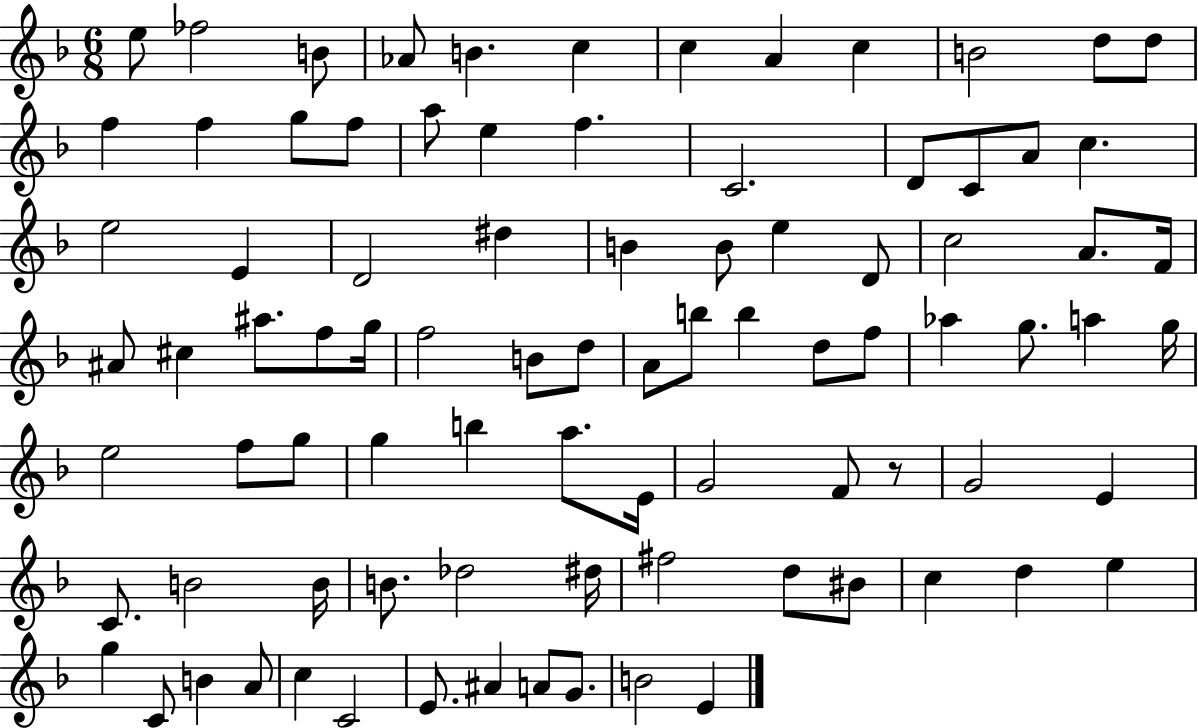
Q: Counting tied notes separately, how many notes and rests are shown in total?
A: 88